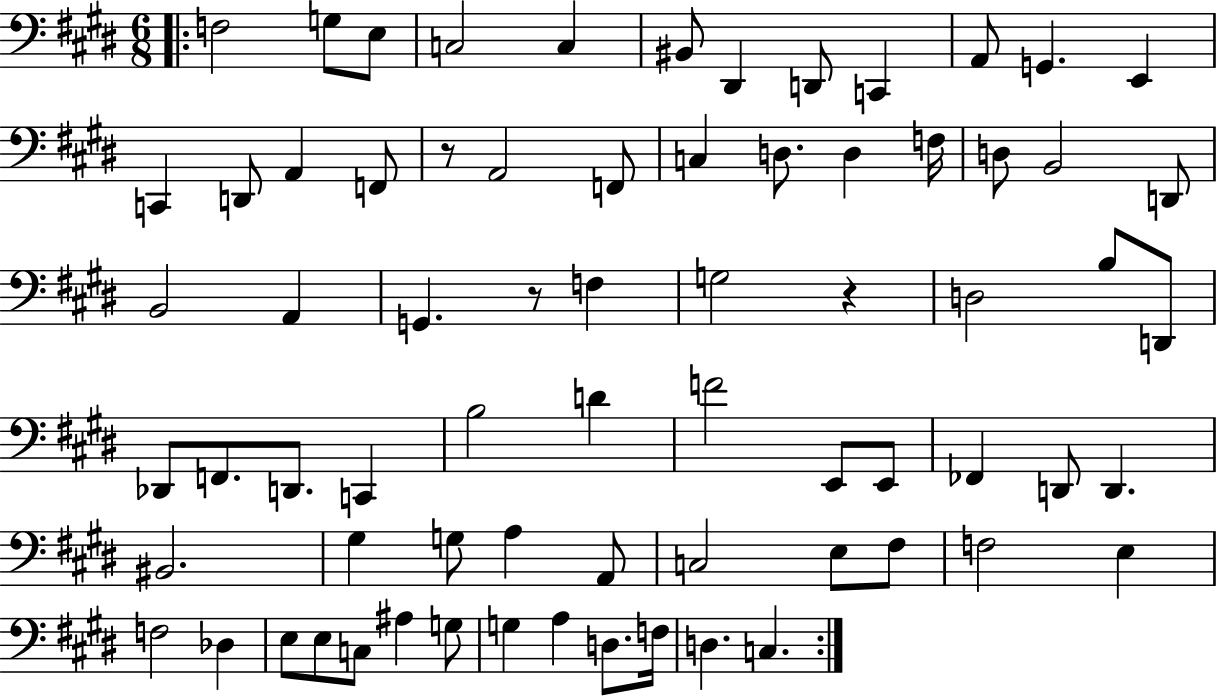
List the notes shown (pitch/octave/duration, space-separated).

F3/h G3/e E3/e C3/h C3/q B#2/e D#2/q D2/e C2/q A2/e G2/q. E2/q C2/q D2/e A2/q F2/e R/e A2/h F2/e C3/q D3/e. D3/q F3/s D3/e B2/h D2/e B2/h A2/q G2/q. R/e F3/q G3/h R/q D3/h B3/e D2/e Db2/e F2/e. D2/e. C2/q B3/h D4/q F4/h E2/e E2/e Fb2/q D2/e D2/q. B#2/h. G#3/q G3/e A3/q A2/e C3/h E3/e F#3/e F3/h E3/q F3/h Db3/q E3/e E3/e C3/e A#3/q G3/e G3/q A3/q D3/e. F3/s D3/q. C3/q.